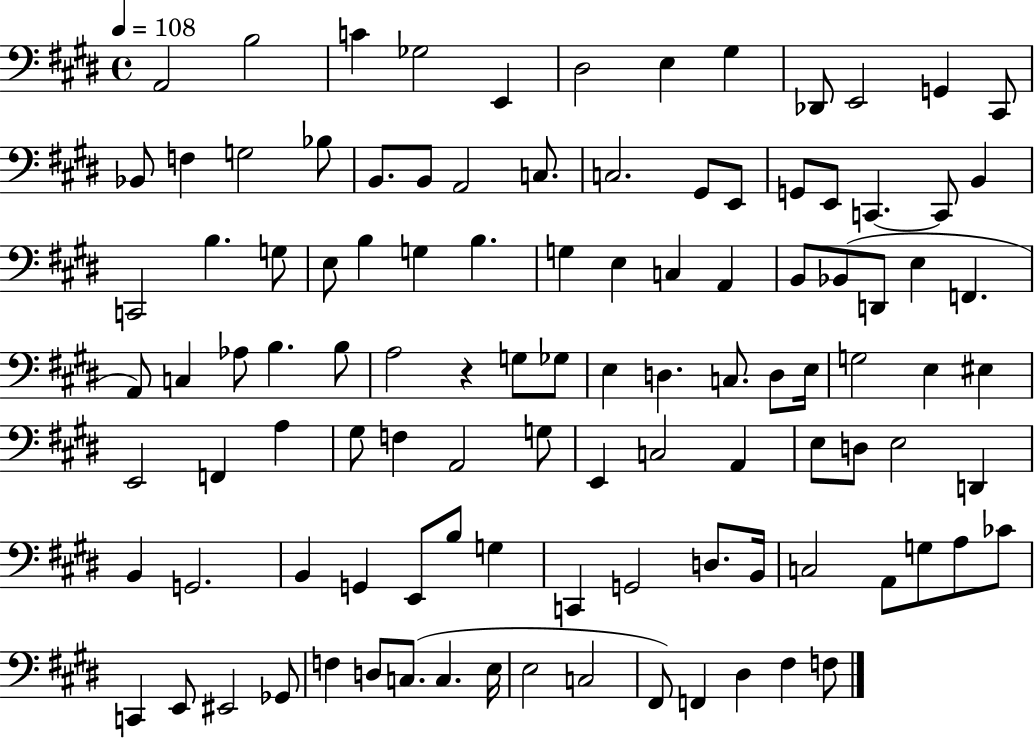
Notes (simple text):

A2/h B3/h C4/q Gb3/h E2/q D#3/h E3/q G#3/q Db2/e E2/h G2/q C#2/e Bb2/e F3/q G3/h Bb3/e B2/e. B2/e A2/h C3/e. C3/h. G#2/e E2/e G2/e E2/e C2/q. C2/e B2/q C2/h B3/q. G3/e E3/e B3/q G3/q B3/q. G3/q E3/q C3/q A2/q B2/e Bb2/e D2/e E3/q F2/q. A2/e C3/q Ab3/e B3/q. B3/e A3/h R/q G3/e Gb3/e E3/q D3/q. C3/e. D3/e E3/s G3/h E3/q E#3/q E2/h F2/q A3/q G#3/e F3/q A2/h G3/e E2/q C3/h A2/q E3/e D3/e E3/h D2/q B2/q G2/h. B2/q G2/q E2/e B3/e G3/q C2/q G2/h D3/e. B2/s C3/h A2/e G3/e A3/e Cb4/e C2/q E2/e E#2/h Gb2/e F3/q D3/e C3/e. C3/q. E3/s E3/h C3/h F#2/e F2/q D#3/q F#3/q F3/e